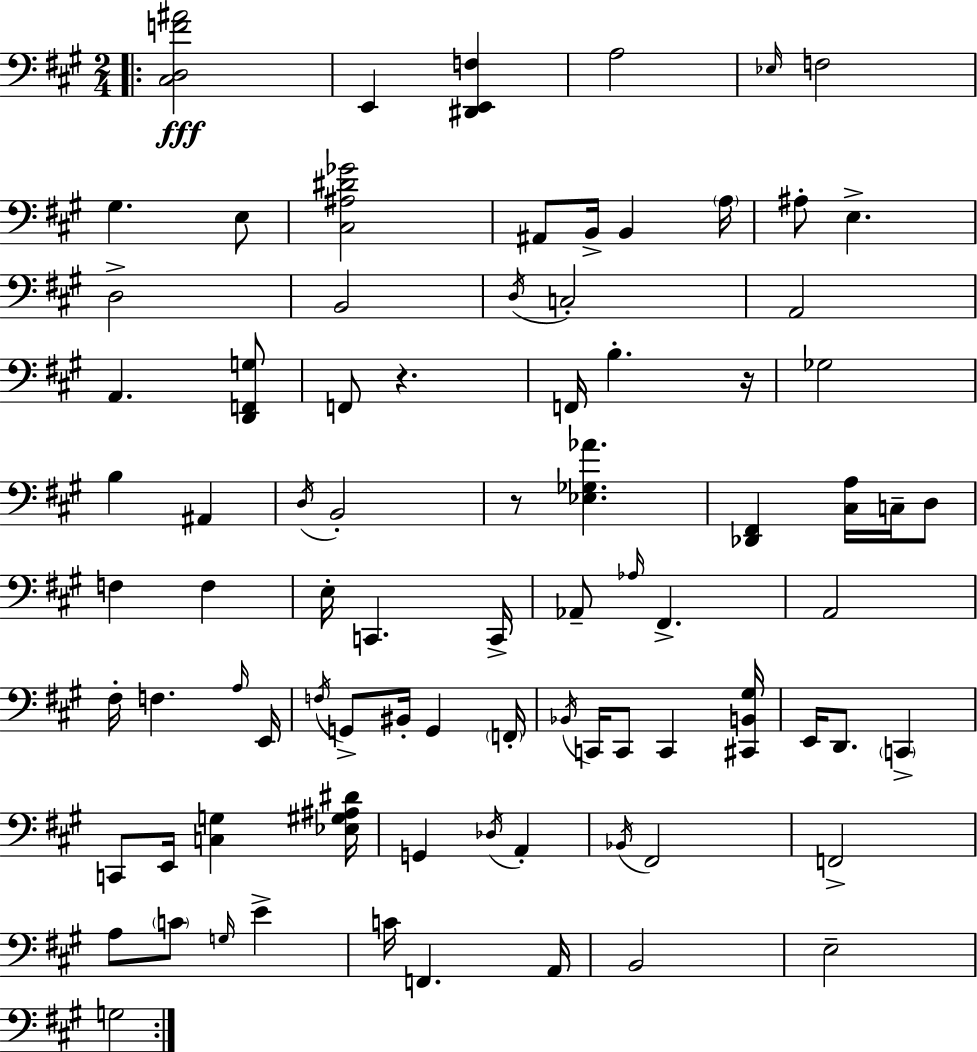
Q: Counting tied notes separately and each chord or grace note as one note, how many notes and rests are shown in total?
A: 84